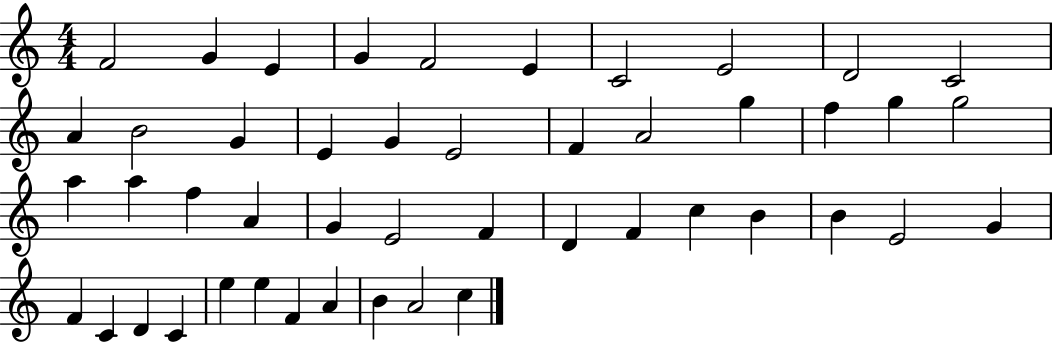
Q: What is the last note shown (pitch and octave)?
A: C5